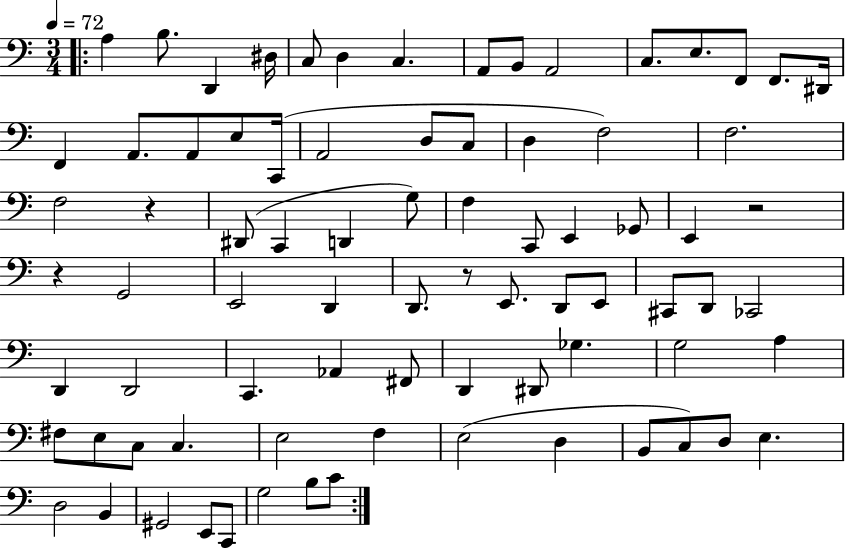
A3/q B3/e. D2/q D#3/s C3/e D3/q C3/q. A2/e B2/e A2/h C3/e. E3/e. F2/e F2/e. D#2/s F2/q A2/e. A2/e E3/e C2/s A2/h D3/e C3/e D3/q F3/h F3/h. F3/h R/q D#2/e C2/q D2/q G3/e F3/q C2/e E2/q Gb2/e E2/q R/h R/q G2/h E2/h D2/q D2/e. R/e E2/e. D2/e E2/e C#2/e D2/e Cb2/h D2/q D2/h C2/q. Ab2/q F#2/e D2/q D#2/e Gb3/q. G3/h A3/q F#3/e E3/e C3/e C3/q. E3/h F3/q E3/h D3/q B2/e C3/e D3/e E3/q. D3/h B2/q G#2/h E2/e C2/e G3/h B3/e C4/e